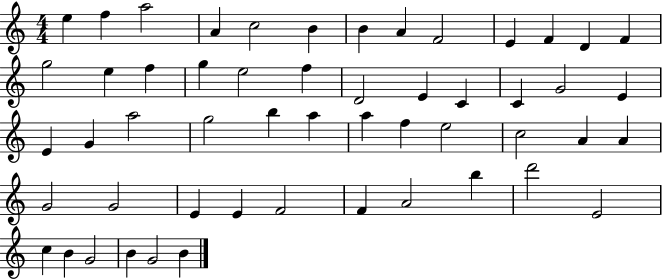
E5/q F5/q A5/h A4/q C5/h B4/q B4/q A4/q F4/h E4/q F4/q D4/q F4/q G5/h E5/q F5/q G5/q E5/h F5/q D4/h E4/q C4/q C4/q G4/h E4/q E4/q G4/q A5/h G5/h B5/q A5/q A5/q F5/q E5/h C5/h A4/q A4/q G4/h G4/h E4/q E4/q F4/h F4/q A4/h B5/q D6/h E4/h C5/q B4/q G4/h B4/q G4/h B4/q